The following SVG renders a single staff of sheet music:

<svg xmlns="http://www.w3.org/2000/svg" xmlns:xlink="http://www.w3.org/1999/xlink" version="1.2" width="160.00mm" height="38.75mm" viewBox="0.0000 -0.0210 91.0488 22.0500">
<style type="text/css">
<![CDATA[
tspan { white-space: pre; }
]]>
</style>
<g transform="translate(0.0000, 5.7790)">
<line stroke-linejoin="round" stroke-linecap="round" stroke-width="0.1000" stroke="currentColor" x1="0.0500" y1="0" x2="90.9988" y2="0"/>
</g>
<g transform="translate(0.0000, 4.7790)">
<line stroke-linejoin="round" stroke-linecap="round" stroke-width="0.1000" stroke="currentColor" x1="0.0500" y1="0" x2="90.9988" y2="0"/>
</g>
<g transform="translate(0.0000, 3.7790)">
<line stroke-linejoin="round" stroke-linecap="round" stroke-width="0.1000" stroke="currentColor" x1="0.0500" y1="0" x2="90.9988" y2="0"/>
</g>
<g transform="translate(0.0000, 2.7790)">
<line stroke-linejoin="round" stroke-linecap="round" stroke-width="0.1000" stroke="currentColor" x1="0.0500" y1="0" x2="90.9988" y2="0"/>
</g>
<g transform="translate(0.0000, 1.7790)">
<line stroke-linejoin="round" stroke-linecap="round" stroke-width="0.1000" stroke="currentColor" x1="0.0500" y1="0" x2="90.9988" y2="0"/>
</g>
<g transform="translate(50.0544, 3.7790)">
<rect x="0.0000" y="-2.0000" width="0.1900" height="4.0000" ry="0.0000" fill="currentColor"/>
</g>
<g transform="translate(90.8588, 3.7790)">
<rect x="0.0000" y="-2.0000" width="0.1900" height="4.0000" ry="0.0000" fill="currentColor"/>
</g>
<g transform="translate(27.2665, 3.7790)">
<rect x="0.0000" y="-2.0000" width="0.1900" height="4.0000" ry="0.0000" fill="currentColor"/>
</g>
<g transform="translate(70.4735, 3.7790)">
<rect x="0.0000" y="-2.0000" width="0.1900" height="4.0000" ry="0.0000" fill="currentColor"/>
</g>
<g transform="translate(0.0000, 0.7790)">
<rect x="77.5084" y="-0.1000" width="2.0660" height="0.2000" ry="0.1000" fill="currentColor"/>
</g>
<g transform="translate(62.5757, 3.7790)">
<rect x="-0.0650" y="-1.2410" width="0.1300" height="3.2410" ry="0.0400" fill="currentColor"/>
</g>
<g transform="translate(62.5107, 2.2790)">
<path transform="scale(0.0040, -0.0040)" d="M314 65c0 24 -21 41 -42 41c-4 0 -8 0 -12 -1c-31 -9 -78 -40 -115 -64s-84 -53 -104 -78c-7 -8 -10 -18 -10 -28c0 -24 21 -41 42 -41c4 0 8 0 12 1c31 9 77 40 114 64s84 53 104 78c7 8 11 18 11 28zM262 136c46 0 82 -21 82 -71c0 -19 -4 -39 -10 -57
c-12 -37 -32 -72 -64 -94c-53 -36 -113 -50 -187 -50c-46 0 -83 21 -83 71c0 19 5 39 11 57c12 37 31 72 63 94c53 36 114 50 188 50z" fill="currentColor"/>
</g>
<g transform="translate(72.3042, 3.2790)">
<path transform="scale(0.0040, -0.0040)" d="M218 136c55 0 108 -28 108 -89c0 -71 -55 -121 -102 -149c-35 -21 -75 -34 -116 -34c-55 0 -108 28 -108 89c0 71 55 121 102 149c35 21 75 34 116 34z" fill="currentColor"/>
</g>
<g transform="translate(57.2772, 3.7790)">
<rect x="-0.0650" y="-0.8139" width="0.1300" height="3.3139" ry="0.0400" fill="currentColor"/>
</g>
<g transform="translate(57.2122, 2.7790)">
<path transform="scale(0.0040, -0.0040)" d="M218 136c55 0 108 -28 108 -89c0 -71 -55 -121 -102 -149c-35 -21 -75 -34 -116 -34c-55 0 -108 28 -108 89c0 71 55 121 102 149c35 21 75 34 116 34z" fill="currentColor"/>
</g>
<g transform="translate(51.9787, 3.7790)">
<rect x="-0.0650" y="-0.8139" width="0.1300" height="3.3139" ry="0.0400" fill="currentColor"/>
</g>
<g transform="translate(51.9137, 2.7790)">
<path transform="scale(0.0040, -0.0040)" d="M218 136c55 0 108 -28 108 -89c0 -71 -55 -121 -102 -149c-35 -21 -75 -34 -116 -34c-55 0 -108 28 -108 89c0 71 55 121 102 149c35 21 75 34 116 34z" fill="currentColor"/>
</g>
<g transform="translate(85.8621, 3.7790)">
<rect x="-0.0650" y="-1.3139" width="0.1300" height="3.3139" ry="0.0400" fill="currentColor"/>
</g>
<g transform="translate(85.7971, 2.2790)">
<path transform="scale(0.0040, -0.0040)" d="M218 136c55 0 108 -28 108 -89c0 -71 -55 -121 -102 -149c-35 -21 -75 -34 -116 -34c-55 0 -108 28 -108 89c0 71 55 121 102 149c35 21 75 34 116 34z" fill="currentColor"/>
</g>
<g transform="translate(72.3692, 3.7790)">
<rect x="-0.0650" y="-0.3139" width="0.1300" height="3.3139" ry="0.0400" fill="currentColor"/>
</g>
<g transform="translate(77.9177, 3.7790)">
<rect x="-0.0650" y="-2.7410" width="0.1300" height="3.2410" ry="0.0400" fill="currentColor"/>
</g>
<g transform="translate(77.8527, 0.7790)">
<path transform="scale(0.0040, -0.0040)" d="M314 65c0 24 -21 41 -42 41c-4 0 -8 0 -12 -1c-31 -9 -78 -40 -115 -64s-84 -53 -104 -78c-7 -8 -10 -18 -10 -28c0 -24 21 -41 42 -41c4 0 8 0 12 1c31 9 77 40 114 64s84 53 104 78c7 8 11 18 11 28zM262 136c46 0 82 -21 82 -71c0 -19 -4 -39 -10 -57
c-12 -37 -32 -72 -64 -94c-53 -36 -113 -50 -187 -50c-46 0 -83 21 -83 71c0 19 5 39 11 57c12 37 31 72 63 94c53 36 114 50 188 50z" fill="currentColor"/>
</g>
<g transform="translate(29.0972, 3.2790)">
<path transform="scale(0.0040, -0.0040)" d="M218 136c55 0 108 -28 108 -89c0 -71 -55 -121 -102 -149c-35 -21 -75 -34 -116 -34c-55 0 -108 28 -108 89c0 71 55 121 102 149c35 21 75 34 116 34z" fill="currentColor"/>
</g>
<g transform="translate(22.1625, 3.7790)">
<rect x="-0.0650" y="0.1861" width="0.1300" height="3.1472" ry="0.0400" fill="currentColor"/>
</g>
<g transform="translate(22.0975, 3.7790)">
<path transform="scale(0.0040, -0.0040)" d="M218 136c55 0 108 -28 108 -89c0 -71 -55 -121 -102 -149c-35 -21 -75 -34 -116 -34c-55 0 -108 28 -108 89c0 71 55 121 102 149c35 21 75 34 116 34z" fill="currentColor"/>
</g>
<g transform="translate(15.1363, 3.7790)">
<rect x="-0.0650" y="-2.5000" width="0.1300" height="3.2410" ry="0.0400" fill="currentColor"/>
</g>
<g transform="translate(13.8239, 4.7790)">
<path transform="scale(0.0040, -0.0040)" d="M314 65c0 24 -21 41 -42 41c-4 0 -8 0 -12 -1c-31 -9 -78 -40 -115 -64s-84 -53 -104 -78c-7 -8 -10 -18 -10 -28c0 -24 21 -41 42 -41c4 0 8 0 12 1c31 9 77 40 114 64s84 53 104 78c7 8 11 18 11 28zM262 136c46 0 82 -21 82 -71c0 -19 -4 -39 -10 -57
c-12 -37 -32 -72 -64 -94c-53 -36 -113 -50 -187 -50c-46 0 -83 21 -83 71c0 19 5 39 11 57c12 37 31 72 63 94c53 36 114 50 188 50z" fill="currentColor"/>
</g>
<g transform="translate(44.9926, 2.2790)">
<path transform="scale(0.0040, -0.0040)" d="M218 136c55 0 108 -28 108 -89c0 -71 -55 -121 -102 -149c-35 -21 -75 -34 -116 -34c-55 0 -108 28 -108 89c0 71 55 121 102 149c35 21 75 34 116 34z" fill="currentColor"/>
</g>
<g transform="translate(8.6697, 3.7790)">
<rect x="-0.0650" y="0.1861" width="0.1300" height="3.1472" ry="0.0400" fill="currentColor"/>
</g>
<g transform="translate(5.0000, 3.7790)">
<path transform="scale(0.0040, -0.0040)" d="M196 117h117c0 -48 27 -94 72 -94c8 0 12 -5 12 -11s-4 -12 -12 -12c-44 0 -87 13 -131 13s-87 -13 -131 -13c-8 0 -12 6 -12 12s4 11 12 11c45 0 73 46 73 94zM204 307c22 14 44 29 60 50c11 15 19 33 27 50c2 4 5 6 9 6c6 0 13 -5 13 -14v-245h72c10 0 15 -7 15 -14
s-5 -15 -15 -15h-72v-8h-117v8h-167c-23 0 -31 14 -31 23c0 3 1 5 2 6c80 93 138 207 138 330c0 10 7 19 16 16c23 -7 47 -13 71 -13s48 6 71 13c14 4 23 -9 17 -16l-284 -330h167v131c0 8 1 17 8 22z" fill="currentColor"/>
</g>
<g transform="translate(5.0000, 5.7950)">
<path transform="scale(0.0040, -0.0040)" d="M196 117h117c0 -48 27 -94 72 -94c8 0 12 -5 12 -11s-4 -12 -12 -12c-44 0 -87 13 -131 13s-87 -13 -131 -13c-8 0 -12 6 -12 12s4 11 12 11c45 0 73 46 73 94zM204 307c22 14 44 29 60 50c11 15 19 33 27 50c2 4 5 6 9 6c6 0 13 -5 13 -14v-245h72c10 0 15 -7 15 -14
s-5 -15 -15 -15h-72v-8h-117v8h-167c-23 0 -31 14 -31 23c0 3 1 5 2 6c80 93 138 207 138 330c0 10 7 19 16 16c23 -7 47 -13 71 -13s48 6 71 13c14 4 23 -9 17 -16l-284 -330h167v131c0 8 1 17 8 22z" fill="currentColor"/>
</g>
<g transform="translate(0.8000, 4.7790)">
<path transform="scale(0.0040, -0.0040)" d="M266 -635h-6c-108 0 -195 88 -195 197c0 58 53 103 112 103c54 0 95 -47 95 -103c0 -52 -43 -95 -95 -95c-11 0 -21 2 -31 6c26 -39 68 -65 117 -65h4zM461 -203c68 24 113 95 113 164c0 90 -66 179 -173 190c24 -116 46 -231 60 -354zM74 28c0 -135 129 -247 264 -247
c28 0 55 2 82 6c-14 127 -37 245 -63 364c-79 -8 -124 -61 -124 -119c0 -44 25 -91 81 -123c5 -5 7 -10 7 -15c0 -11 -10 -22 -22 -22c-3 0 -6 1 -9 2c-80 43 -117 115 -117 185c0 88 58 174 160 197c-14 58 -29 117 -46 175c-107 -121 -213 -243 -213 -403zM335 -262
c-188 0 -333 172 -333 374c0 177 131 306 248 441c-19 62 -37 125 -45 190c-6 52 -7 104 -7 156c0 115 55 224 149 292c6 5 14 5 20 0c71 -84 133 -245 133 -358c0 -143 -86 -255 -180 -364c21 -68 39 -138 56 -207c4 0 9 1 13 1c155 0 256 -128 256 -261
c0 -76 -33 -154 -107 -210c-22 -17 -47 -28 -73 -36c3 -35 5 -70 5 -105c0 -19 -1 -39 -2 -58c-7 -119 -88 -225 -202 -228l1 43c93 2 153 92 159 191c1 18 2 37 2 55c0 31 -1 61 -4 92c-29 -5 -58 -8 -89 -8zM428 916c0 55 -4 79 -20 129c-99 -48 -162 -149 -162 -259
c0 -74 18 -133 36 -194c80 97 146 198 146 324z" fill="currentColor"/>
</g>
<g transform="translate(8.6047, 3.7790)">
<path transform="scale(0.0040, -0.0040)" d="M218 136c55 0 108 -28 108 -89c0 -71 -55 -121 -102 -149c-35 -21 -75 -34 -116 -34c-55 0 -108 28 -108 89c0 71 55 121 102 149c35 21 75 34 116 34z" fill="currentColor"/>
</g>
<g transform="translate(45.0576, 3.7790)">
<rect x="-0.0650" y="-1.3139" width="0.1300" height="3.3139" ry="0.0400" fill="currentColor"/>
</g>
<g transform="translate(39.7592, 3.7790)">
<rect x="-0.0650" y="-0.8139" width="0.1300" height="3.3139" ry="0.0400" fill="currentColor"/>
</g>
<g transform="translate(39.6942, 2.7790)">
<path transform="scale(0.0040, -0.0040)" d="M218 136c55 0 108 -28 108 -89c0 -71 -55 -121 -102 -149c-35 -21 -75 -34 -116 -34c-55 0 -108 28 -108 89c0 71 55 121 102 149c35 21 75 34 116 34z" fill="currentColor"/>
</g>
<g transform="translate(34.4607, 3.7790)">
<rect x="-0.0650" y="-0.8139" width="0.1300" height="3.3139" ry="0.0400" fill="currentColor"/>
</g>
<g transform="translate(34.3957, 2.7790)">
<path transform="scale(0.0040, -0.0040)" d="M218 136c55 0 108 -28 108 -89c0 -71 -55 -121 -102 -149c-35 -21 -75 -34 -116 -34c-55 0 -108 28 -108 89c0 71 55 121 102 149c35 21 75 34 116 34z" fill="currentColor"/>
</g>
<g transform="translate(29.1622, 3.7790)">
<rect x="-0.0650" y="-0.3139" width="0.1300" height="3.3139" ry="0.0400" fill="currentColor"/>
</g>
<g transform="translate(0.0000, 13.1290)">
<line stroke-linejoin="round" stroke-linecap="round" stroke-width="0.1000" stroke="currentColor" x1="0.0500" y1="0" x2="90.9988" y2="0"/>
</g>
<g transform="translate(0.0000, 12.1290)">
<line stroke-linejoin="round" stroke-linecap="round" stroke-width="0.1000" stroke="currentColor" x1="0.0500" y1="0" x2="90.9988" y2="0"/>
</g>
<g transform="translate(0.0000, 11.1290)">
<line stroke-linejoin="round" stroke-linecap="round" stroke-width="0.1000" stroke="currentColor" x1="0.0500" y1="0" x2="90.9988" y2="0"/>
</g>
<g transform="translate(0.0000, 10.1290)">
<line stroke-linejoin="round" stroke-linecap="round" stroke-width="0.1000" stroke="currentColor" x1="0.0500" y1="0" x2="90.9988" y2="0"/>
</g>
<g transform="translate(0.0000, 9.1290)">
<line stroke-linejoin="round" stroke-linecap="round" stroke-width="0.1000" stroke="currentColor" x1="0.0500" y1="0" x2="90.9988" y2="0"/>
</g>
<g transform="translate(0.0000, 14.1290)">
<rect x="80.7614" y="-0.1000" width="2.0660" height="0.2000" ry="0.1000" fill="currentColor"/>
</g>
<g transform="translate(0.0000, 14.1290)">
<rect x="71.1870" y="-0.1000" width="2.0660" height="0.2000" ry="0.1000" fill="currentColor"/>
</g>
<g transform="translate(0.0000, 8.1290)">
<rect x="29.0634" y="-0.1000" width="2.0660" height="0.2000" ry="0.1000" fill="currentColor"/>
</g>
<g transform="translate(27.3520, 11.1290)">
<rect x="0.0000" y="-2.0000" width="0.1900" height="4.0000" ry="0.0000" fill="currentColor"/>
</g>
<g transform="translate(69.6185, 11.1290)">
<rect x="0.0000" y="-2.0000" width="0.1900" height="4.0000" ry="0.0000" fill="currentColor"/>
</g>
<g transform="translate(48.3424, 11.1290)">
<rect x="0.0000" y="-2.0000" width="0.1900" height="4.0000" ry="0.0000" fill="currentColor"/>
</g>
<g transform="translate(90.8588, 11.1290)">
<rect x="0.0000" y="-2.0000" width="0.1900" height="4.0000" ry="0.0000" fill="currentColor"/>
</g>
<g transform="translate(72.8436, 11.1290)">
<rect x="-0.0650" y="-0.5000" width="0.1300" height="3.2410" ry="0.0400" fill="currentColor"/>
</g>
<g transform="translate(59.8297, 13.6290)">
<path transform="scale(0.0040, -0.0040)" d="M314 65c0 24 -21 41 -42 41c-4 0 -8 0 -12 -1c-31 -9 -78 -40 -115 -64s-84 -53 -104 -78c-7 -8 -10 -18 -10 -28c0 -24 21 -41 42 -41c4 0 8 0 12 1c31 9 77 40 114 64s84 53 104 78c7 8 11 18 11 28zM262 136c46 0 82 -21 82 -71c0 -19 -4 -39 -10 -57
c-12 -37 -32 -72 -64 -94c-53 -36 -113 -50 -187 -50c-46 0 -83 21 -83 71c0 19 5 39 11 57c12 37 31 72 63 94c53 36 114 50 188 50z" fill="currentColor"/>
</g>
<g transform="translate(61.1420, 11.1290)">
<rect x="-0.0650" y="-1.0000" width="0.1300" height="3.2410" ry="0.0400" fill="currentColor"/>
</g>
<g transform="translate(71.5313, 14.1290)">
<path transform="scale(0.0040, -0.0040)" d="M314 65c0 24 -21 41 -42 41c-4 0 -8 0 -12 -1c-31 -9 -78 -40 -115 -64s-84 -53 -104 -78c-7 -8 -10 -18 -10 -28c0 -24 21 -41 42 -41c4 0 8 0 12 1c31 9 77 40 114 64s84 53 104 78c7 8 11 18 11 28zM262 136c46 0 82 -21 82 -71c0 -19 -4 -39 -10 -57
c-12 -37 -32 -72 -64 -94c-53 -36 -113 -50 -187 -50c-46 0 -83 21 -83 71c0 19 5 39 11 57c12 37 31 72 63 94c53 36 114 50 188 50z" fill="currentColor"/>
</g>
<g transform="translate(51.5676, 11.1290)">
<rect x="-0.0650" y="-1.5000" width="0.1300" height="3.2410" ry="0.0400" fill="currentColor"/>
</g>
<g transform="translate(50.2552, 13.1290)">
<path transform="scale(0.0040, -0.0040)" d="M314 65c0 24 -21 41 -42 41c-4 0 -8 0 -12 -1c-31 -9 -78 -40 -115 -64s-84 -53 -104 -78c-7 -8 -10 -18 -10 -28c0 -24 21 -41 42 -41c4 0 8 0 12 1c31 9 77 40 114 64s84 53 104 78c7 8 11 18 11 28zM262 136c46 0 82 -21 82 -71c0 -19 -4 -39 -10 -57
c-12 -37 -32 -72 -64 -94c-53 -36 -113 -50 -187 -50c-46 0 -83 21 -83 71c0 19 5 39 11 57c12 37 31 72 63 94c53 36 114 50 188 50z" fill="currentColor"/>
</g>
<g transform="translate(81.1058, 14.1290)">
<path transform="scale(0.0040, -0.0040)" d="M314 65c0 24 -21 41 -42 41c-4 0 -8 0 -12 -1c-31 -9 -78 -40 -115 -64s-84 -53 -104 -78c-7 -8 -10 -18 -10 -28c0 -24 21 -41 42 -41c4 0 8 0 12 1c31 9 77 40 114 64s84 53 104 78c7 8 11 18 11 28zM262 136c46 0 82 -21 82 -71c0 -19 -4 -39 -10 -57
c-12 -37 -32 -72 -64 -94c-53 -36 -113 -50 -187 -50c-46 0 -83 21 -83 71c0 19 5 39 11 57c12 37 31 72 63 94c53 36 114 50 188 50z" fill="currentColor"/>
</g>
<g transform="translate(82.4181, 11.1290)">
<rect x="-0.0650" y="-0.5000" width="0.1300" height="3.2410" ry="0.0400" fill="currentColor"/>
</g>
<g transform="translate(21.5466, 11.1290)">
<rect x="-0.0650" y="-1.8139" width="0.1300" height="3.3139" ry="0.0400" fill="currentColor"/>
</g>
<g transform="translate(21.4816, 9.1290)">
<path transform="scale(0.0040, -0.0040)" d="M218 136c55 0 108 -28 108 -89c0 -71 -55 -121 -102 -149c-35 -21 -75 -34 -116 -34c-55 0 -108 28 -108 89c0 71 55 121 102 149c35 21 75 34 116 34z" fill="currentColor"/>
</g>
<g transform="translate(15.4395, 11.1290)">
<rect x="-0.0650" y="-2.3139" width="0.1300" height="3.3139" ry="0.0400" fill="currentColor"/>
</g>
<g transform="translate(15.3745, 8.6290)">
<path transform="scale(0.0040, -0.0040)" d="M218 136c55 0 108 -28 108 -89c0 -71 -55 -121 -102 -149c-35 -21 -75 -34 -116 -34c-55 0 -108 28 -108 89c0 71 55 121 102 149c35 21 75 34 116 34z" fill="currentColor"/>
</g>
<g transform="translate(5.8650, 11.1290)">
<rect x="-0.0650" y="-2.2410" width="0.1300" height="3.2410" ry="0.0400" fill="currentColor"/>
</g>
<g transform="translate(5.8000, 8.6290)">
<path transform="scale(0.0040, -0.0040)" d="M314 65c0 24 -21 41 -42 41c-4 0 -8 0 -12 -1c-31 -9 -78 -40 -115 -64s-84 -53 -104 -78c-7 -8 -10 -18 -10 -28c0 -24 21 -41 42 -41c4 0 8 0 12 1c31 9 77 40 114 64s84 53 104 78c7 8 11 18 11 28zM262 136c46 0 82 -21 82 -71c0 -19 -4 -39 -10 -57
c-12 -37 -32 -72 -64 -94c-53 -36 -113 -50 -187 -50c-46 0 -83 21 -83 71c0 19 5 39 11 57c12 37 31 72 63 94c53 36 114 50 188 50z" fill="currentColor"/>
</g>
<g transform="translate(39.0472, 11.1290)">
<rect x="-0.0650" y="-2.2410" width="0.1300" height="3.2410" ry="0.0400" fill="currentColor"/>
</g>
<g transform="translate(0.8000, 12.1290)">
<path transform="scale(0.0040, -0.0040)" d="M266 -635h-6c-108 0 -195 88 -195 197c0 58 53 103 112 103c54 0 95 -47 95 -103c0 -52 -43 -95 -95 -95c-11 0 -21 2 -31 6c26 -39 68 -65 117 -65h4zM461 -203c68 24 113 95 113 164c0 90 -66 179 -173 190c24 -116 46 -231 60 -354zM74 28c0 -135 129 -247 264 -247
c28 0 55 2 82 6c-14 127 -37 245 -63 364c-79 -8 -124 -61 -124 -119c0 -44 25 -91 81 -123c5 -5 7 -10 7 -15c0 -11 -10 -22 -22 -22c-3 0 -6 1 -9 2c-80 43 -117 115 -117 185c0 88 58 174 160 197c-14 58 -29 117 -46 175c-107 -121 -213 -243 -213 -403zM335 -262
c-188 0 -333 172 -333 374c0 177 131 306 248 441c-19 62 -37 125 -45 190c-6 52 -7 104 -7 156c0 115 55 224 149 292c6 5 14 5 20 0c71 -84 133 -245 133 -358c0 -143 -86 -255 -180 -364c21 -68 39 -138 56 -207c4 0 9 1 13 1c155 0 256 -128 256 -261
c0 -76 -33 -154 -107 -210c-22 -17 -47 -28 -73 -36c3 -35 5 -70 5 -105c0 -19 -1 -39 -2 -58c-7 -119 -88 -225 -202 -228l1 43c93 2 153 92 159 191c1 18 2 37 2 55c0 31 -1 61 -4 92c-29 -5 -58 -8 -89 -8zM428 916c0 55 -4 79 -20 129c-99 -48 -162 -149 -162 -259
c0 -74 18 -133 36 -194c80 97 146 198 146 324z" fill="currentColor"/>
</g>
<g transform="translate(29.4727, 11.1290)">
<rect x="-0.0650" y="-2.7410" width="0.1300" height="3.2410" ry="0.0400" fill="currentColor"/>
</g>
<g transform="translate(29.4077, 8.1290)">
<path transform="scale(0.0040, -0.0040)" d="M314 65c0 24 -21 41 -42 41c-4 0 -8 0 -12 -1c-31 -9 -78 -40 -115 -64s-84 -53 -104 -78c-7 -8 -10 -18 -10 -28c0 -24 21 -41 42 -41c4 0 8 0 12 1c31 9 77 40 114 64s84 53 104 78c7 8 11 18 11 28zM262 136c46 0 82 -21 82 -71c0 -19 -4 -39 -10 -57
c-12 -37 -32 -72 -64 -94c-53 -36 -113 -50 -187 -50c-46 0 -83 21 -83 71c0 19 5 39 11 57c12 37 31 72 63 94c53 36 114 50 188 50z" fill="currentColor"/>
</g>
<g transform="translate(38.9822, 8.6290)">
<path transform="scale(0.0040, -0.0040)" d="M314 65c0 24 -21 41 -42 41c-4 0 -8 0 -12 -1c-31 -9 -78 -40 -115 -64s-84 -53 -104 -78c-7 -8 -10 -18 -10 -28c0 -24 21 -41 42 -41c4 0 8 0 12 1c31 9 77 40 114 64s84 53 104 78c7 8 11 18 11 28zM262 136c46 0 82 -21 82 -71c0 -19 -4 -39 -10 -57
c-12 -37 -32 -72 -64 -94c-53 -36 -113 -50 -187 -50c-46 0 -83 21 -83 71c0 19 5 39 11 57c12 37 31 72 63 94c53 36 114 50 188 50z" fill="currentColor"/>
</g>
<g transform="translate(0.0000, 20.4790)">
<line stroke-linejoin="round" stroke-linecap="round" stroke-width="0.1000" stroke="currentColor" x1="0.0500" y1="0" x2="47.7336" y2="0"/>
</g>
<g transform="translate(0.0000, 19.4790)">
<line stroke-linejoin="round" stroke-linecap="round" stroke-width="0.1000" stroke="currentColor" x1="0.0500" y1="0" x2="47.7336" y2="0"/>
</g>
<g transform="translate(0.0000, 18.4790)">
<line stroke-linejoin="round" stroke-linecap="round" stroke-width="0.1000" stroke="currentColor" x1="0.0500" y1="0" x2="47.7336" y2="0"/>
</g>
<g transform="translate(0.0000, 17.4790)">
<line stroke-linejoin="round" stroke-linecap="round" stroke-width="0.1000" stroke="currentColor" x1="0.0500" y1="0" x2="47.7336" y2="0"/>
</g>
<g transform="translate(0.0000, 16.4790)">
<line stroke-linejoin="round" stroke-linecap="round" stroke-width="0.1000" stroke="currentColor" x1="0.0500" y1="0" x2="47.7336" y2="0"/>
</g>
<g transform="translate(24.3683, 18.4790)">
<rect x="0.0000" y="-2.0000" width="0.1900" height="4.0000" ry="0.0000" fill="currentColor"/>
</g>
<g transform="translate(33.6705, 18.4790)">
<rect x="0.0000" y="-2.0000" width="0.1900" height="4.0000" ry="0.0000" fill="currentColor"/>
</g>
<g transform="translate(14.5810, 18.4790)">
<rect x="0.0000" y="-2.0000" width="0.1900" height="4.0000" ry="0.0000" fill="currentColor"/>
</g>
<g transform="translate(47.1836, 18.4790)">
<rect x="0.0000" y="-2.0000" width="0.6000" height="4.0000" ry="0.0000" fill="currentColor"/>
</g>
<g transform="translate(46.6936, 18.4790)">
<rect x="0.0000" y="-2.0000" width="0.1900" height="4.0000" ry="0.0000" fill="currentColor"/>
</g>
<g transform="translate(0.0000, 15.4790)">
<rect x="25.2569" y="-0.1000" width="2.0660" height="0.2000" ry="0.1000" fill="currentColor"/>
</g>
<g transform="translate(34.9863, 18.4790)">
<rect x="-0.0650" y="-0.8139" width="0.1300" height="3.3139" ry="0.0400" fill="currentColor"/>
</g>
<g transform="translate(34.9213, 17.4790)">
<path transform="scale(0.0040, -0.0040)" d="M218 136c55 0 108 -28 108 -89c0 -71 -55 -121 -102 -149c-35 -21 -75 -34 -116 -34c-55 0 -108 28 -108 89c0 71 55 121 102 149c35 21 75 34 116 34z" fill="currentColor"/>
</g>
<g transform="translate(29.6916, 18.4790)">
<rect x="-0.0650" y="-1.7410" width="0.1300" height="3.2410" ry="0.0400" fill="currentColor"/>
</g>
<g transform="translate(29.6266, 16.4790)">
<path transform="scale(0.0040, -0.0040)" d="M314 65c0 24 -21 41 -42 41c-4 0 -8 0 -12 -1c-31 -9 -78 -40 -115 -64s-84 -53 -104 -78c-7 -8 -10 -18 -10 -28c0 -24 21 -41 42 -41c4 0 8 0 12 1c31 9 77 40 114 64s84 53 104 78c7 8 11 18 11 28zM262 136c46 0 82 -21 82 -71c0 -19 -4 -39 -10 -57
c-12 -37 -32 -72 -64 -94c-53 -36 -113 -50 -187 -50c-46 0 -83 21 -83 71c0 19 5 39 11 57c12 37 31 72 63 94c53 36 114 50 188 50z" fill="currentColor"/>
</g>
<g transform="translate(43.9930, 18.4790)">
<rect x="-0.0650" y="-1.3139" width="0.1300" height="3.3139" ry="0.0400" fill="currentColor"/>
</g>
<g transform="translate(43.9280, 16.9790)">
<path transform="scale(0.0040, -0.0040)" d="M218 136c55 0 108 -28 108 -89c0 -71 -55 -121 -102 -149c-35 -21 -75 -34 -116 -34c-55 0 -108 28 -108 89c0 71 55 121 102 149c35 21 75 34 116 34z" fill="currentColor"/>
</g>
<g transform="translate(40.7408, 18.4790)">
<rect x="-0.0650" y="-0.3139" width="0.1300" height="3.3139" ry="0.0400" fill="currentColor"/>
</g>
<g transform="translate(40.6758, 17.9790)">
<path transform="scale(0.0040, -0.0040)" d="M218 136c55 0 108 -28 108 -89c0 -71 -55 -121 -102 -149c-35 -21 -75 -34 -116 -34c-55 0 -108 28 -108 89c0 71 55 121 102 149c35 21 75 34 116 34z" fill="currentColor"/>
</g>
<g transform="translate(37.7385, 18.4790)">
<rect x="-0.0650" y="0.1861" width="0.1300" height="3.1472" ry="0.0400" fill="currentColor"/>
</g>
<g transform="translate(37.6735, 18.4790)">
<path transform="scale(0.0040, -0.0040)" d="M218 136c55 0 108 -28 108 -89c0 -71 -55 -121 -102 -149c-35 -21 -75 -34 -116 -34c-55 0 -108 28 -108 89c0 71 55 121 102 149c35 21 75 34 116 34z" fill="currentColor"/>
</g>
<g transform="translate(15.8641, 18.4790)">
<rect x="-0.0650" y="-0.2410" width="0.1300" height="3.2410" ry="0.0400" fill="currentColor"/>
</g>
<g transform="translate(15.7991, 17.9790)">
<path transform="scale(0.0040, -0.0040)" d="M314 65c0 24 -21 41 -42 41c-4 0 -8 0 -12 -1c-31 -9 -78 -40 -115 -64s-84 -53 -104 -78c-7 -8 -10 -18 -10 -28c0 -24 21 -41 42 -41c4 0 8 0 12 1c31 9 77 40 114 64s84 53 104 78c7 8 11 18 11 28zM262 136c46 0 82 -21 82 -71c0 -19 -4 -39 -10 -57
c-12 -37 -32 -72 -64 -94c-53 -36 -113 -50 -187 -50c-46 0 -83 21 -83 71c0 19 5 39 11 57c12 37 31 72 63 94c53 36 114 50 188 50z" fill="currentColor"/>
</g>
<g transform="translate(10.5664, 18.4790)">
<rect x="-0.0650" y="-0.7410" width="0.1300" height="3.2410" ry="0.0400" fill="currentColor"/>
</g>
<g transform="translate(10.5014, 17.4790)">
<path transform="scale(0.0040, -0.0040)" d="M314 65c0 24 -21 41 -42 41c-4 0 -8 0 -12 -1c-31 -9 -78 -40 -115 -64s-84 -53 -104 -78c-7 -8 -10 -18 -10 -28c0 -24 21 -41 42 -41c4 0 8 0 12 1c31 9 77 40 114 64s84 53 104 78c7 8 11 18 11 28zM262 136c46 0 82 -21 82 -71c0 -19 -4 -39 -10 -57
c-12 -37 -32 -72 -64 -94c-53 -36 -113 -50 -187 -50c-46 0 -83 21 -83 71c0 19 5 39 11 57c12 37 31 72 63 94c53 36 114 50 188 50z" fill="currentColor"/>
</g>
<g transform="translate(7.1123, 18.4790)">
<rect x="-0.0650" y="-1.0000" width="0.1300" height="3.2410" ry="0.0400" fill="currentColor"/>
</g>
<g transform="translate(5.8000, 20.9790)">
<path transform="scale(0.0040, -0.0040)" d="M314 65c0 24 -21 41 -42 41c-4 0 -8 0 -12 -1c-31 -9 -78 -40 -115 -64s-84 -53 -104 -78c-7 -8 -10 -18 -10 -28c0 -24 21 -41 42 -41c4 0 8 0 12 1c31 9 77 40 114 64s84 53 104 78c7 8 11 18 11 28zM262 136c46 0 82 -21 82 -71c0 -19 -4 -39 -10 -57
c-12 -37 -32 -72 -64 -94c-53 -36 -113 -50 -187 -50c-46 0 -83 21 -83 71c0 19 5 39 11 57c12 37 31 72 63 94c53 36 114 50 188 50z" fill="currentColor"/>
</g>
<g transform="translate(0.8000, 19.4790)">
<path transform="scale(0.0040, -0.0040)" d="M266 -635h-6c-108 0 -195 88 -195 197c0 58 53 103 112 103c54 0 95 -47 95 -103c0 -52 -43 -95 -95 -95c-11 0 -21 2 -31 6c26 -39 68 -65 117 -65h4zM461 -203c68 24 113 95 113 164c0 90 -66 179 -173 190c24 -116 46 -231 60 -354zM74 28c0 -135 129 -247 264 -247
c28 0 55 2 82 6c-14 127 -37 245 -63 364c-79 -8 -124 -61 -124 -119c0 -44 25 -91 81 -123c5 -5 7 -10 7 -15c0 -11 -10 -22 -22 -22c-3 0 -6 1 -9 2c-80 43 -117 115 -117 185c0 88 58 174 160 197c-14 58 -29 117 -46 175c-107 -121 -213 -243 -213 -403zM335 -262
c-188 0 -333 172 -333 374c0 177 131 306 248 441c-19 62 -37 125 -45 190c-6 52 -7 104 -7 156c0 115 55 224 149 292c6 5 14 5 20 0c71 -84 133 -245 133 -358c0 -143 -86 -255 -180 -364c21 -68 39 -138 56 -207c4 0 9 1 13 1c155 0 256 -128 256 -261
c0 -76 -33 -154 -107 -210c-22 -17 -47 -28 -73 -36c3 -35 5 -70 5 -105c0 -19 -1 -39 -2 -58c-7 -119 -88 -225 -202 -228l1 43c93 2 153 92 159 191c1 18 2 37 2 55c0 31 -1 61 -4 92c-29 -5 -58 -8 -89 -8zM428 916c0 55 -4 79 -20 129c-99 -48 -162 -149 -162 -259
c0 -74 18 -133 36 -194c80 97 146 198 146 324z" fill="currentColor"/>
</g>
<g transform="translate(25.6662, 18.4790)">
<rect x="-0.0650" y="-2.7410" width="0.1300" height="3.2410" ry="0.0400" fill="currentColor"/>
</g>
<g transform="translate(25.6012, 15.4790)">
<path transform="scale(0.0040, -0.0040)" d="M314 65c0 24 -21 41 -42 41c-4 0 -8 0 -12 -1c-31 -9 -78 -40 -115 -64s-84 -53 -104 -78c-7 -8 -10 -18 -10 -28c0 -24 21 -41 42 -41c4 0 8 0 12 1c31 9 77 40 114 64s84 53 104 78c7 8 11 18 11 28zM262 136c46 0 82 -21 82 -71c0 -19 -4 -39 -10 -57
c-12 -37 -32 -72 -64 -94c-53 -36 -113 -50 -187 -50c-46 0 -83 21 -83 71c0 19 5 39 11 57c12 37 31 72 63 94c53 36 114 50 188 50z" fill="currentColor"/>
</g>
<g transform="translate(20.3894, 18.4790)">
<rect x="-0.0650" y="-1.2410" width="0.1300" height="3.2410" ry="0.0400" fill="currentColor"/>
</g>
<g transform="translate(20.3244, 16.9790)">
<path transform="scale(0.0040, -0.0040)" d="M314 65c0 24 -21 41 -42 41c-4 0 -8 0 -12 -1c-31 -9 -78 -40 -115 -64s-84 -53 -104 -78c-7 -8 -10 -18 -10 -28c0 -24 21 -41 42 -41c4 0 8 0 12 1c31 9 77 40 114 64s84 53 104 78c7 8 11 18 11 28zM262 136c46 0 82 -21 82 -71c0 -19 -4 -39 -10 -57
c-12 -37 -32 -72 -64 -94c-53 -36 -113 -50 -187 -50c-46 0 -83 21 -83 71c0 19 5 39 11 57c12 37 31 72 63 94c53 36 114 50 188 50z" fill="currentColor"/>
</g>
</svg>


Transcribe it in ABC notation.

X:1
T:
M:4/4
L:1/8
K:C
B2 G4 B2 | c2 d2 d2 e2 | d2 d2 e4 | c2 a4 e2 |
g4 g2 f2 | a4 g4 | E4 D4 | C4 C4 |
D4 d4 | c4 e4 | a4 f4 | d2 B2 c2 e2 |]